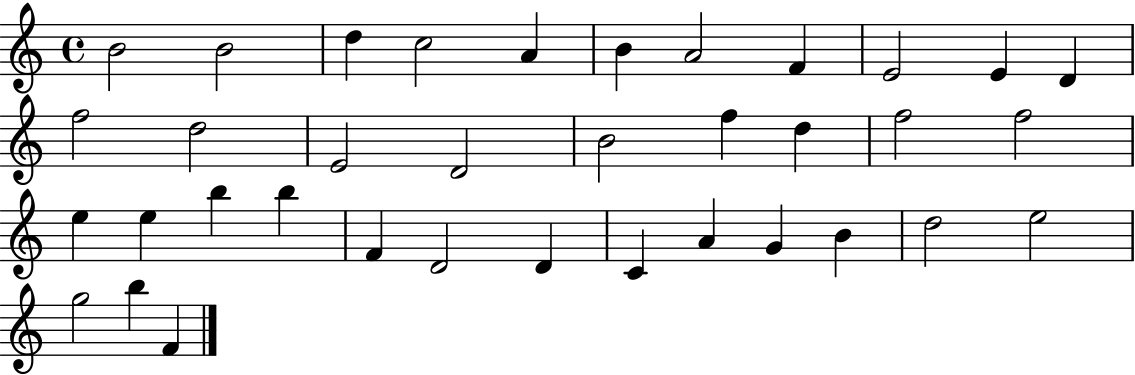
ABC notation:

X:1
T:
M:C
L:1/8
K:C
B4 B4 | d2 c4 A2 | B2 A4 F2 | E4 E2 D2 |
f4 d4 | E4 D4 | B4 f2 d2 | f4 f4 |
e2 e2 b2 b2 | F2 D4 D2 | C2 A2 G2 B2 | d4 e4 |
g4 b2 F2 |]